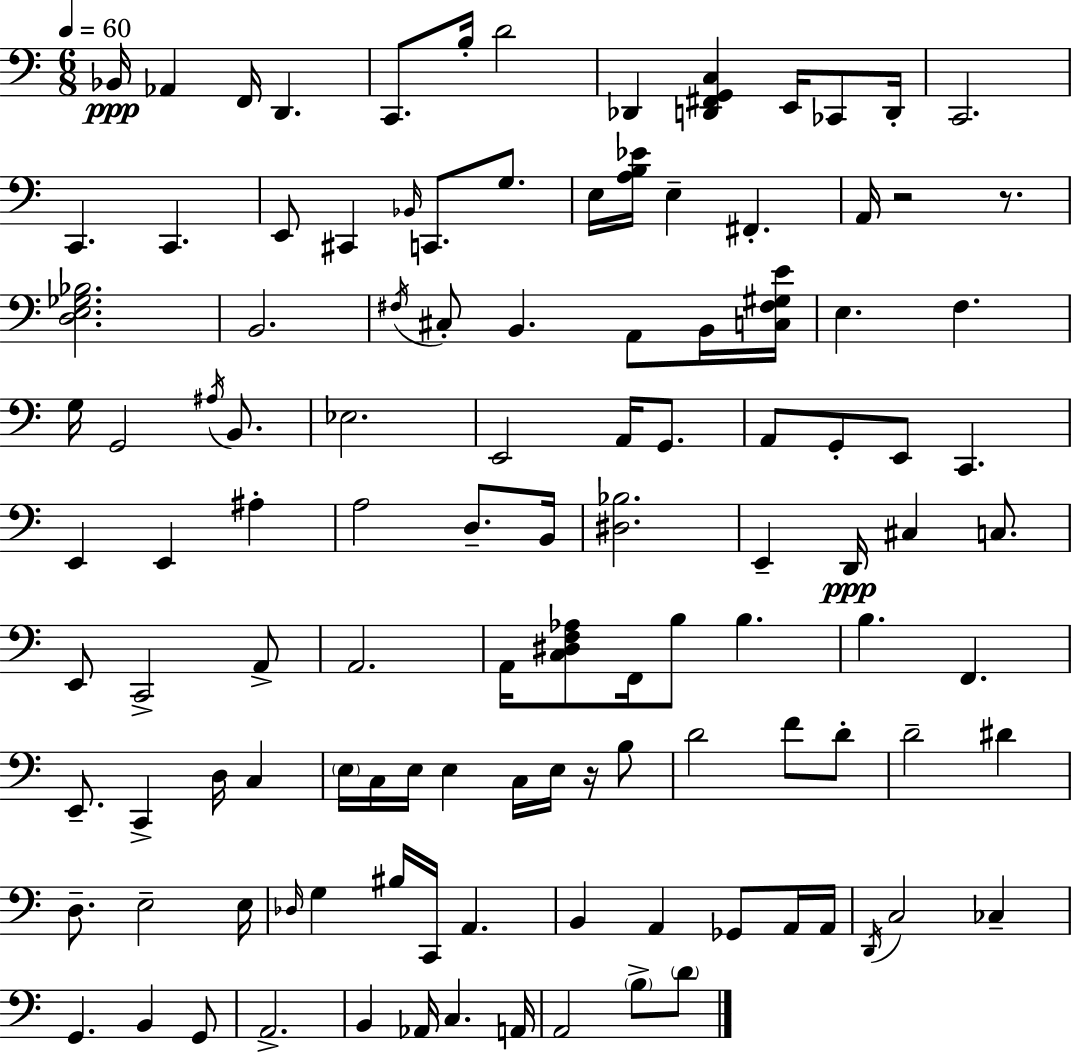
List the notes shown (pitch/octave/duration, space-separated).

Bb2/s Ab2/q F2/s D2/q. C2/e. B3/s D4/h Db2/q [D2,F#2,G2,C3]/q E2/s Cb2/e D2/s C2/h. C2/q. C2/q. E2/e C#2/q {Bb2/s} C2/e. G3/e. E3/s [A3,B3,Eb4]/s E3/q F#2/q. A2/s R/h R/e. [D3,E3,Gb3,Bb3]/h. B2/h. {F#3/s} C#3/e B2/q. A2/e B2/s [C3,F#3,G#3,E4]/s E3/q. F3/q. G3/s G2/h {A#3/s} B2/e. Eb3/h. E2/h A2/s G2/e. A2/e G2/e E2/e C2/q. E2/q E2/q A#3/q A3/h D3/e. B2/s [D#3,Bb3]/h. E2/q D2/s C#3/q C3/e. E2/e C2/h A2/e A2/h. A2/s [C3,D#3,F3,Ab3]/e F2/s B3/e B3/q. B3/q. F2/q. E2/e. C2/q D3/s C3/q E3/s C3/s E3/s E3/q C3/s E3/s R/s B3/e D4/h F4/e D4/e D4/h D#4/q D3/e. E3/h E3/s {Db3/s} G3/q B#3/s C2/s A2/q. B2/q A2/q Gb2/e A2/s A2/s {D2/s} C3/h Cb3/q G2/q. B2/q G2/e A2/h. B2/q Ab2/s C3/q. A2/s A2/h B3/e D4/e